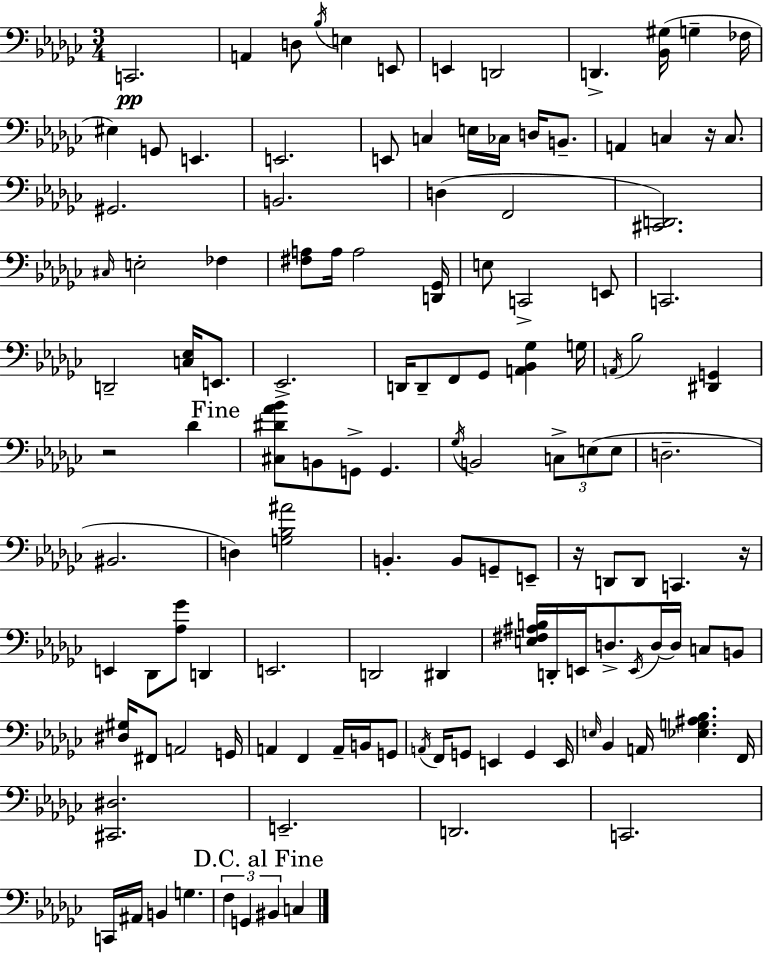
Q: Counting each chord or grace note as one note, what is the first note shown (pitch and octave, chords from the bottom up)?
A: C2